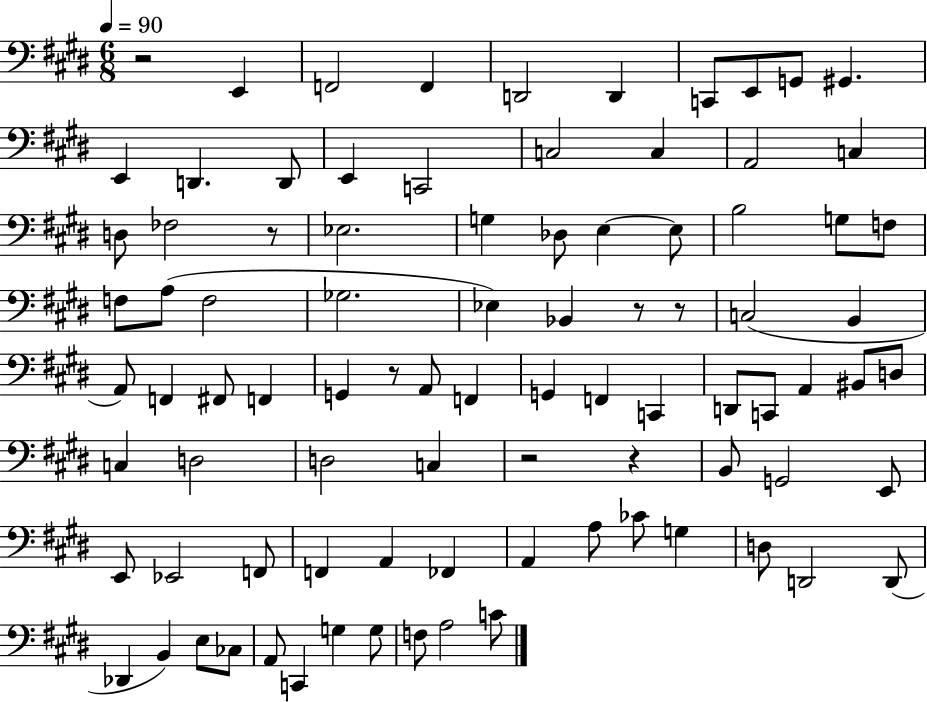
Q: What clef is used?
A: bass